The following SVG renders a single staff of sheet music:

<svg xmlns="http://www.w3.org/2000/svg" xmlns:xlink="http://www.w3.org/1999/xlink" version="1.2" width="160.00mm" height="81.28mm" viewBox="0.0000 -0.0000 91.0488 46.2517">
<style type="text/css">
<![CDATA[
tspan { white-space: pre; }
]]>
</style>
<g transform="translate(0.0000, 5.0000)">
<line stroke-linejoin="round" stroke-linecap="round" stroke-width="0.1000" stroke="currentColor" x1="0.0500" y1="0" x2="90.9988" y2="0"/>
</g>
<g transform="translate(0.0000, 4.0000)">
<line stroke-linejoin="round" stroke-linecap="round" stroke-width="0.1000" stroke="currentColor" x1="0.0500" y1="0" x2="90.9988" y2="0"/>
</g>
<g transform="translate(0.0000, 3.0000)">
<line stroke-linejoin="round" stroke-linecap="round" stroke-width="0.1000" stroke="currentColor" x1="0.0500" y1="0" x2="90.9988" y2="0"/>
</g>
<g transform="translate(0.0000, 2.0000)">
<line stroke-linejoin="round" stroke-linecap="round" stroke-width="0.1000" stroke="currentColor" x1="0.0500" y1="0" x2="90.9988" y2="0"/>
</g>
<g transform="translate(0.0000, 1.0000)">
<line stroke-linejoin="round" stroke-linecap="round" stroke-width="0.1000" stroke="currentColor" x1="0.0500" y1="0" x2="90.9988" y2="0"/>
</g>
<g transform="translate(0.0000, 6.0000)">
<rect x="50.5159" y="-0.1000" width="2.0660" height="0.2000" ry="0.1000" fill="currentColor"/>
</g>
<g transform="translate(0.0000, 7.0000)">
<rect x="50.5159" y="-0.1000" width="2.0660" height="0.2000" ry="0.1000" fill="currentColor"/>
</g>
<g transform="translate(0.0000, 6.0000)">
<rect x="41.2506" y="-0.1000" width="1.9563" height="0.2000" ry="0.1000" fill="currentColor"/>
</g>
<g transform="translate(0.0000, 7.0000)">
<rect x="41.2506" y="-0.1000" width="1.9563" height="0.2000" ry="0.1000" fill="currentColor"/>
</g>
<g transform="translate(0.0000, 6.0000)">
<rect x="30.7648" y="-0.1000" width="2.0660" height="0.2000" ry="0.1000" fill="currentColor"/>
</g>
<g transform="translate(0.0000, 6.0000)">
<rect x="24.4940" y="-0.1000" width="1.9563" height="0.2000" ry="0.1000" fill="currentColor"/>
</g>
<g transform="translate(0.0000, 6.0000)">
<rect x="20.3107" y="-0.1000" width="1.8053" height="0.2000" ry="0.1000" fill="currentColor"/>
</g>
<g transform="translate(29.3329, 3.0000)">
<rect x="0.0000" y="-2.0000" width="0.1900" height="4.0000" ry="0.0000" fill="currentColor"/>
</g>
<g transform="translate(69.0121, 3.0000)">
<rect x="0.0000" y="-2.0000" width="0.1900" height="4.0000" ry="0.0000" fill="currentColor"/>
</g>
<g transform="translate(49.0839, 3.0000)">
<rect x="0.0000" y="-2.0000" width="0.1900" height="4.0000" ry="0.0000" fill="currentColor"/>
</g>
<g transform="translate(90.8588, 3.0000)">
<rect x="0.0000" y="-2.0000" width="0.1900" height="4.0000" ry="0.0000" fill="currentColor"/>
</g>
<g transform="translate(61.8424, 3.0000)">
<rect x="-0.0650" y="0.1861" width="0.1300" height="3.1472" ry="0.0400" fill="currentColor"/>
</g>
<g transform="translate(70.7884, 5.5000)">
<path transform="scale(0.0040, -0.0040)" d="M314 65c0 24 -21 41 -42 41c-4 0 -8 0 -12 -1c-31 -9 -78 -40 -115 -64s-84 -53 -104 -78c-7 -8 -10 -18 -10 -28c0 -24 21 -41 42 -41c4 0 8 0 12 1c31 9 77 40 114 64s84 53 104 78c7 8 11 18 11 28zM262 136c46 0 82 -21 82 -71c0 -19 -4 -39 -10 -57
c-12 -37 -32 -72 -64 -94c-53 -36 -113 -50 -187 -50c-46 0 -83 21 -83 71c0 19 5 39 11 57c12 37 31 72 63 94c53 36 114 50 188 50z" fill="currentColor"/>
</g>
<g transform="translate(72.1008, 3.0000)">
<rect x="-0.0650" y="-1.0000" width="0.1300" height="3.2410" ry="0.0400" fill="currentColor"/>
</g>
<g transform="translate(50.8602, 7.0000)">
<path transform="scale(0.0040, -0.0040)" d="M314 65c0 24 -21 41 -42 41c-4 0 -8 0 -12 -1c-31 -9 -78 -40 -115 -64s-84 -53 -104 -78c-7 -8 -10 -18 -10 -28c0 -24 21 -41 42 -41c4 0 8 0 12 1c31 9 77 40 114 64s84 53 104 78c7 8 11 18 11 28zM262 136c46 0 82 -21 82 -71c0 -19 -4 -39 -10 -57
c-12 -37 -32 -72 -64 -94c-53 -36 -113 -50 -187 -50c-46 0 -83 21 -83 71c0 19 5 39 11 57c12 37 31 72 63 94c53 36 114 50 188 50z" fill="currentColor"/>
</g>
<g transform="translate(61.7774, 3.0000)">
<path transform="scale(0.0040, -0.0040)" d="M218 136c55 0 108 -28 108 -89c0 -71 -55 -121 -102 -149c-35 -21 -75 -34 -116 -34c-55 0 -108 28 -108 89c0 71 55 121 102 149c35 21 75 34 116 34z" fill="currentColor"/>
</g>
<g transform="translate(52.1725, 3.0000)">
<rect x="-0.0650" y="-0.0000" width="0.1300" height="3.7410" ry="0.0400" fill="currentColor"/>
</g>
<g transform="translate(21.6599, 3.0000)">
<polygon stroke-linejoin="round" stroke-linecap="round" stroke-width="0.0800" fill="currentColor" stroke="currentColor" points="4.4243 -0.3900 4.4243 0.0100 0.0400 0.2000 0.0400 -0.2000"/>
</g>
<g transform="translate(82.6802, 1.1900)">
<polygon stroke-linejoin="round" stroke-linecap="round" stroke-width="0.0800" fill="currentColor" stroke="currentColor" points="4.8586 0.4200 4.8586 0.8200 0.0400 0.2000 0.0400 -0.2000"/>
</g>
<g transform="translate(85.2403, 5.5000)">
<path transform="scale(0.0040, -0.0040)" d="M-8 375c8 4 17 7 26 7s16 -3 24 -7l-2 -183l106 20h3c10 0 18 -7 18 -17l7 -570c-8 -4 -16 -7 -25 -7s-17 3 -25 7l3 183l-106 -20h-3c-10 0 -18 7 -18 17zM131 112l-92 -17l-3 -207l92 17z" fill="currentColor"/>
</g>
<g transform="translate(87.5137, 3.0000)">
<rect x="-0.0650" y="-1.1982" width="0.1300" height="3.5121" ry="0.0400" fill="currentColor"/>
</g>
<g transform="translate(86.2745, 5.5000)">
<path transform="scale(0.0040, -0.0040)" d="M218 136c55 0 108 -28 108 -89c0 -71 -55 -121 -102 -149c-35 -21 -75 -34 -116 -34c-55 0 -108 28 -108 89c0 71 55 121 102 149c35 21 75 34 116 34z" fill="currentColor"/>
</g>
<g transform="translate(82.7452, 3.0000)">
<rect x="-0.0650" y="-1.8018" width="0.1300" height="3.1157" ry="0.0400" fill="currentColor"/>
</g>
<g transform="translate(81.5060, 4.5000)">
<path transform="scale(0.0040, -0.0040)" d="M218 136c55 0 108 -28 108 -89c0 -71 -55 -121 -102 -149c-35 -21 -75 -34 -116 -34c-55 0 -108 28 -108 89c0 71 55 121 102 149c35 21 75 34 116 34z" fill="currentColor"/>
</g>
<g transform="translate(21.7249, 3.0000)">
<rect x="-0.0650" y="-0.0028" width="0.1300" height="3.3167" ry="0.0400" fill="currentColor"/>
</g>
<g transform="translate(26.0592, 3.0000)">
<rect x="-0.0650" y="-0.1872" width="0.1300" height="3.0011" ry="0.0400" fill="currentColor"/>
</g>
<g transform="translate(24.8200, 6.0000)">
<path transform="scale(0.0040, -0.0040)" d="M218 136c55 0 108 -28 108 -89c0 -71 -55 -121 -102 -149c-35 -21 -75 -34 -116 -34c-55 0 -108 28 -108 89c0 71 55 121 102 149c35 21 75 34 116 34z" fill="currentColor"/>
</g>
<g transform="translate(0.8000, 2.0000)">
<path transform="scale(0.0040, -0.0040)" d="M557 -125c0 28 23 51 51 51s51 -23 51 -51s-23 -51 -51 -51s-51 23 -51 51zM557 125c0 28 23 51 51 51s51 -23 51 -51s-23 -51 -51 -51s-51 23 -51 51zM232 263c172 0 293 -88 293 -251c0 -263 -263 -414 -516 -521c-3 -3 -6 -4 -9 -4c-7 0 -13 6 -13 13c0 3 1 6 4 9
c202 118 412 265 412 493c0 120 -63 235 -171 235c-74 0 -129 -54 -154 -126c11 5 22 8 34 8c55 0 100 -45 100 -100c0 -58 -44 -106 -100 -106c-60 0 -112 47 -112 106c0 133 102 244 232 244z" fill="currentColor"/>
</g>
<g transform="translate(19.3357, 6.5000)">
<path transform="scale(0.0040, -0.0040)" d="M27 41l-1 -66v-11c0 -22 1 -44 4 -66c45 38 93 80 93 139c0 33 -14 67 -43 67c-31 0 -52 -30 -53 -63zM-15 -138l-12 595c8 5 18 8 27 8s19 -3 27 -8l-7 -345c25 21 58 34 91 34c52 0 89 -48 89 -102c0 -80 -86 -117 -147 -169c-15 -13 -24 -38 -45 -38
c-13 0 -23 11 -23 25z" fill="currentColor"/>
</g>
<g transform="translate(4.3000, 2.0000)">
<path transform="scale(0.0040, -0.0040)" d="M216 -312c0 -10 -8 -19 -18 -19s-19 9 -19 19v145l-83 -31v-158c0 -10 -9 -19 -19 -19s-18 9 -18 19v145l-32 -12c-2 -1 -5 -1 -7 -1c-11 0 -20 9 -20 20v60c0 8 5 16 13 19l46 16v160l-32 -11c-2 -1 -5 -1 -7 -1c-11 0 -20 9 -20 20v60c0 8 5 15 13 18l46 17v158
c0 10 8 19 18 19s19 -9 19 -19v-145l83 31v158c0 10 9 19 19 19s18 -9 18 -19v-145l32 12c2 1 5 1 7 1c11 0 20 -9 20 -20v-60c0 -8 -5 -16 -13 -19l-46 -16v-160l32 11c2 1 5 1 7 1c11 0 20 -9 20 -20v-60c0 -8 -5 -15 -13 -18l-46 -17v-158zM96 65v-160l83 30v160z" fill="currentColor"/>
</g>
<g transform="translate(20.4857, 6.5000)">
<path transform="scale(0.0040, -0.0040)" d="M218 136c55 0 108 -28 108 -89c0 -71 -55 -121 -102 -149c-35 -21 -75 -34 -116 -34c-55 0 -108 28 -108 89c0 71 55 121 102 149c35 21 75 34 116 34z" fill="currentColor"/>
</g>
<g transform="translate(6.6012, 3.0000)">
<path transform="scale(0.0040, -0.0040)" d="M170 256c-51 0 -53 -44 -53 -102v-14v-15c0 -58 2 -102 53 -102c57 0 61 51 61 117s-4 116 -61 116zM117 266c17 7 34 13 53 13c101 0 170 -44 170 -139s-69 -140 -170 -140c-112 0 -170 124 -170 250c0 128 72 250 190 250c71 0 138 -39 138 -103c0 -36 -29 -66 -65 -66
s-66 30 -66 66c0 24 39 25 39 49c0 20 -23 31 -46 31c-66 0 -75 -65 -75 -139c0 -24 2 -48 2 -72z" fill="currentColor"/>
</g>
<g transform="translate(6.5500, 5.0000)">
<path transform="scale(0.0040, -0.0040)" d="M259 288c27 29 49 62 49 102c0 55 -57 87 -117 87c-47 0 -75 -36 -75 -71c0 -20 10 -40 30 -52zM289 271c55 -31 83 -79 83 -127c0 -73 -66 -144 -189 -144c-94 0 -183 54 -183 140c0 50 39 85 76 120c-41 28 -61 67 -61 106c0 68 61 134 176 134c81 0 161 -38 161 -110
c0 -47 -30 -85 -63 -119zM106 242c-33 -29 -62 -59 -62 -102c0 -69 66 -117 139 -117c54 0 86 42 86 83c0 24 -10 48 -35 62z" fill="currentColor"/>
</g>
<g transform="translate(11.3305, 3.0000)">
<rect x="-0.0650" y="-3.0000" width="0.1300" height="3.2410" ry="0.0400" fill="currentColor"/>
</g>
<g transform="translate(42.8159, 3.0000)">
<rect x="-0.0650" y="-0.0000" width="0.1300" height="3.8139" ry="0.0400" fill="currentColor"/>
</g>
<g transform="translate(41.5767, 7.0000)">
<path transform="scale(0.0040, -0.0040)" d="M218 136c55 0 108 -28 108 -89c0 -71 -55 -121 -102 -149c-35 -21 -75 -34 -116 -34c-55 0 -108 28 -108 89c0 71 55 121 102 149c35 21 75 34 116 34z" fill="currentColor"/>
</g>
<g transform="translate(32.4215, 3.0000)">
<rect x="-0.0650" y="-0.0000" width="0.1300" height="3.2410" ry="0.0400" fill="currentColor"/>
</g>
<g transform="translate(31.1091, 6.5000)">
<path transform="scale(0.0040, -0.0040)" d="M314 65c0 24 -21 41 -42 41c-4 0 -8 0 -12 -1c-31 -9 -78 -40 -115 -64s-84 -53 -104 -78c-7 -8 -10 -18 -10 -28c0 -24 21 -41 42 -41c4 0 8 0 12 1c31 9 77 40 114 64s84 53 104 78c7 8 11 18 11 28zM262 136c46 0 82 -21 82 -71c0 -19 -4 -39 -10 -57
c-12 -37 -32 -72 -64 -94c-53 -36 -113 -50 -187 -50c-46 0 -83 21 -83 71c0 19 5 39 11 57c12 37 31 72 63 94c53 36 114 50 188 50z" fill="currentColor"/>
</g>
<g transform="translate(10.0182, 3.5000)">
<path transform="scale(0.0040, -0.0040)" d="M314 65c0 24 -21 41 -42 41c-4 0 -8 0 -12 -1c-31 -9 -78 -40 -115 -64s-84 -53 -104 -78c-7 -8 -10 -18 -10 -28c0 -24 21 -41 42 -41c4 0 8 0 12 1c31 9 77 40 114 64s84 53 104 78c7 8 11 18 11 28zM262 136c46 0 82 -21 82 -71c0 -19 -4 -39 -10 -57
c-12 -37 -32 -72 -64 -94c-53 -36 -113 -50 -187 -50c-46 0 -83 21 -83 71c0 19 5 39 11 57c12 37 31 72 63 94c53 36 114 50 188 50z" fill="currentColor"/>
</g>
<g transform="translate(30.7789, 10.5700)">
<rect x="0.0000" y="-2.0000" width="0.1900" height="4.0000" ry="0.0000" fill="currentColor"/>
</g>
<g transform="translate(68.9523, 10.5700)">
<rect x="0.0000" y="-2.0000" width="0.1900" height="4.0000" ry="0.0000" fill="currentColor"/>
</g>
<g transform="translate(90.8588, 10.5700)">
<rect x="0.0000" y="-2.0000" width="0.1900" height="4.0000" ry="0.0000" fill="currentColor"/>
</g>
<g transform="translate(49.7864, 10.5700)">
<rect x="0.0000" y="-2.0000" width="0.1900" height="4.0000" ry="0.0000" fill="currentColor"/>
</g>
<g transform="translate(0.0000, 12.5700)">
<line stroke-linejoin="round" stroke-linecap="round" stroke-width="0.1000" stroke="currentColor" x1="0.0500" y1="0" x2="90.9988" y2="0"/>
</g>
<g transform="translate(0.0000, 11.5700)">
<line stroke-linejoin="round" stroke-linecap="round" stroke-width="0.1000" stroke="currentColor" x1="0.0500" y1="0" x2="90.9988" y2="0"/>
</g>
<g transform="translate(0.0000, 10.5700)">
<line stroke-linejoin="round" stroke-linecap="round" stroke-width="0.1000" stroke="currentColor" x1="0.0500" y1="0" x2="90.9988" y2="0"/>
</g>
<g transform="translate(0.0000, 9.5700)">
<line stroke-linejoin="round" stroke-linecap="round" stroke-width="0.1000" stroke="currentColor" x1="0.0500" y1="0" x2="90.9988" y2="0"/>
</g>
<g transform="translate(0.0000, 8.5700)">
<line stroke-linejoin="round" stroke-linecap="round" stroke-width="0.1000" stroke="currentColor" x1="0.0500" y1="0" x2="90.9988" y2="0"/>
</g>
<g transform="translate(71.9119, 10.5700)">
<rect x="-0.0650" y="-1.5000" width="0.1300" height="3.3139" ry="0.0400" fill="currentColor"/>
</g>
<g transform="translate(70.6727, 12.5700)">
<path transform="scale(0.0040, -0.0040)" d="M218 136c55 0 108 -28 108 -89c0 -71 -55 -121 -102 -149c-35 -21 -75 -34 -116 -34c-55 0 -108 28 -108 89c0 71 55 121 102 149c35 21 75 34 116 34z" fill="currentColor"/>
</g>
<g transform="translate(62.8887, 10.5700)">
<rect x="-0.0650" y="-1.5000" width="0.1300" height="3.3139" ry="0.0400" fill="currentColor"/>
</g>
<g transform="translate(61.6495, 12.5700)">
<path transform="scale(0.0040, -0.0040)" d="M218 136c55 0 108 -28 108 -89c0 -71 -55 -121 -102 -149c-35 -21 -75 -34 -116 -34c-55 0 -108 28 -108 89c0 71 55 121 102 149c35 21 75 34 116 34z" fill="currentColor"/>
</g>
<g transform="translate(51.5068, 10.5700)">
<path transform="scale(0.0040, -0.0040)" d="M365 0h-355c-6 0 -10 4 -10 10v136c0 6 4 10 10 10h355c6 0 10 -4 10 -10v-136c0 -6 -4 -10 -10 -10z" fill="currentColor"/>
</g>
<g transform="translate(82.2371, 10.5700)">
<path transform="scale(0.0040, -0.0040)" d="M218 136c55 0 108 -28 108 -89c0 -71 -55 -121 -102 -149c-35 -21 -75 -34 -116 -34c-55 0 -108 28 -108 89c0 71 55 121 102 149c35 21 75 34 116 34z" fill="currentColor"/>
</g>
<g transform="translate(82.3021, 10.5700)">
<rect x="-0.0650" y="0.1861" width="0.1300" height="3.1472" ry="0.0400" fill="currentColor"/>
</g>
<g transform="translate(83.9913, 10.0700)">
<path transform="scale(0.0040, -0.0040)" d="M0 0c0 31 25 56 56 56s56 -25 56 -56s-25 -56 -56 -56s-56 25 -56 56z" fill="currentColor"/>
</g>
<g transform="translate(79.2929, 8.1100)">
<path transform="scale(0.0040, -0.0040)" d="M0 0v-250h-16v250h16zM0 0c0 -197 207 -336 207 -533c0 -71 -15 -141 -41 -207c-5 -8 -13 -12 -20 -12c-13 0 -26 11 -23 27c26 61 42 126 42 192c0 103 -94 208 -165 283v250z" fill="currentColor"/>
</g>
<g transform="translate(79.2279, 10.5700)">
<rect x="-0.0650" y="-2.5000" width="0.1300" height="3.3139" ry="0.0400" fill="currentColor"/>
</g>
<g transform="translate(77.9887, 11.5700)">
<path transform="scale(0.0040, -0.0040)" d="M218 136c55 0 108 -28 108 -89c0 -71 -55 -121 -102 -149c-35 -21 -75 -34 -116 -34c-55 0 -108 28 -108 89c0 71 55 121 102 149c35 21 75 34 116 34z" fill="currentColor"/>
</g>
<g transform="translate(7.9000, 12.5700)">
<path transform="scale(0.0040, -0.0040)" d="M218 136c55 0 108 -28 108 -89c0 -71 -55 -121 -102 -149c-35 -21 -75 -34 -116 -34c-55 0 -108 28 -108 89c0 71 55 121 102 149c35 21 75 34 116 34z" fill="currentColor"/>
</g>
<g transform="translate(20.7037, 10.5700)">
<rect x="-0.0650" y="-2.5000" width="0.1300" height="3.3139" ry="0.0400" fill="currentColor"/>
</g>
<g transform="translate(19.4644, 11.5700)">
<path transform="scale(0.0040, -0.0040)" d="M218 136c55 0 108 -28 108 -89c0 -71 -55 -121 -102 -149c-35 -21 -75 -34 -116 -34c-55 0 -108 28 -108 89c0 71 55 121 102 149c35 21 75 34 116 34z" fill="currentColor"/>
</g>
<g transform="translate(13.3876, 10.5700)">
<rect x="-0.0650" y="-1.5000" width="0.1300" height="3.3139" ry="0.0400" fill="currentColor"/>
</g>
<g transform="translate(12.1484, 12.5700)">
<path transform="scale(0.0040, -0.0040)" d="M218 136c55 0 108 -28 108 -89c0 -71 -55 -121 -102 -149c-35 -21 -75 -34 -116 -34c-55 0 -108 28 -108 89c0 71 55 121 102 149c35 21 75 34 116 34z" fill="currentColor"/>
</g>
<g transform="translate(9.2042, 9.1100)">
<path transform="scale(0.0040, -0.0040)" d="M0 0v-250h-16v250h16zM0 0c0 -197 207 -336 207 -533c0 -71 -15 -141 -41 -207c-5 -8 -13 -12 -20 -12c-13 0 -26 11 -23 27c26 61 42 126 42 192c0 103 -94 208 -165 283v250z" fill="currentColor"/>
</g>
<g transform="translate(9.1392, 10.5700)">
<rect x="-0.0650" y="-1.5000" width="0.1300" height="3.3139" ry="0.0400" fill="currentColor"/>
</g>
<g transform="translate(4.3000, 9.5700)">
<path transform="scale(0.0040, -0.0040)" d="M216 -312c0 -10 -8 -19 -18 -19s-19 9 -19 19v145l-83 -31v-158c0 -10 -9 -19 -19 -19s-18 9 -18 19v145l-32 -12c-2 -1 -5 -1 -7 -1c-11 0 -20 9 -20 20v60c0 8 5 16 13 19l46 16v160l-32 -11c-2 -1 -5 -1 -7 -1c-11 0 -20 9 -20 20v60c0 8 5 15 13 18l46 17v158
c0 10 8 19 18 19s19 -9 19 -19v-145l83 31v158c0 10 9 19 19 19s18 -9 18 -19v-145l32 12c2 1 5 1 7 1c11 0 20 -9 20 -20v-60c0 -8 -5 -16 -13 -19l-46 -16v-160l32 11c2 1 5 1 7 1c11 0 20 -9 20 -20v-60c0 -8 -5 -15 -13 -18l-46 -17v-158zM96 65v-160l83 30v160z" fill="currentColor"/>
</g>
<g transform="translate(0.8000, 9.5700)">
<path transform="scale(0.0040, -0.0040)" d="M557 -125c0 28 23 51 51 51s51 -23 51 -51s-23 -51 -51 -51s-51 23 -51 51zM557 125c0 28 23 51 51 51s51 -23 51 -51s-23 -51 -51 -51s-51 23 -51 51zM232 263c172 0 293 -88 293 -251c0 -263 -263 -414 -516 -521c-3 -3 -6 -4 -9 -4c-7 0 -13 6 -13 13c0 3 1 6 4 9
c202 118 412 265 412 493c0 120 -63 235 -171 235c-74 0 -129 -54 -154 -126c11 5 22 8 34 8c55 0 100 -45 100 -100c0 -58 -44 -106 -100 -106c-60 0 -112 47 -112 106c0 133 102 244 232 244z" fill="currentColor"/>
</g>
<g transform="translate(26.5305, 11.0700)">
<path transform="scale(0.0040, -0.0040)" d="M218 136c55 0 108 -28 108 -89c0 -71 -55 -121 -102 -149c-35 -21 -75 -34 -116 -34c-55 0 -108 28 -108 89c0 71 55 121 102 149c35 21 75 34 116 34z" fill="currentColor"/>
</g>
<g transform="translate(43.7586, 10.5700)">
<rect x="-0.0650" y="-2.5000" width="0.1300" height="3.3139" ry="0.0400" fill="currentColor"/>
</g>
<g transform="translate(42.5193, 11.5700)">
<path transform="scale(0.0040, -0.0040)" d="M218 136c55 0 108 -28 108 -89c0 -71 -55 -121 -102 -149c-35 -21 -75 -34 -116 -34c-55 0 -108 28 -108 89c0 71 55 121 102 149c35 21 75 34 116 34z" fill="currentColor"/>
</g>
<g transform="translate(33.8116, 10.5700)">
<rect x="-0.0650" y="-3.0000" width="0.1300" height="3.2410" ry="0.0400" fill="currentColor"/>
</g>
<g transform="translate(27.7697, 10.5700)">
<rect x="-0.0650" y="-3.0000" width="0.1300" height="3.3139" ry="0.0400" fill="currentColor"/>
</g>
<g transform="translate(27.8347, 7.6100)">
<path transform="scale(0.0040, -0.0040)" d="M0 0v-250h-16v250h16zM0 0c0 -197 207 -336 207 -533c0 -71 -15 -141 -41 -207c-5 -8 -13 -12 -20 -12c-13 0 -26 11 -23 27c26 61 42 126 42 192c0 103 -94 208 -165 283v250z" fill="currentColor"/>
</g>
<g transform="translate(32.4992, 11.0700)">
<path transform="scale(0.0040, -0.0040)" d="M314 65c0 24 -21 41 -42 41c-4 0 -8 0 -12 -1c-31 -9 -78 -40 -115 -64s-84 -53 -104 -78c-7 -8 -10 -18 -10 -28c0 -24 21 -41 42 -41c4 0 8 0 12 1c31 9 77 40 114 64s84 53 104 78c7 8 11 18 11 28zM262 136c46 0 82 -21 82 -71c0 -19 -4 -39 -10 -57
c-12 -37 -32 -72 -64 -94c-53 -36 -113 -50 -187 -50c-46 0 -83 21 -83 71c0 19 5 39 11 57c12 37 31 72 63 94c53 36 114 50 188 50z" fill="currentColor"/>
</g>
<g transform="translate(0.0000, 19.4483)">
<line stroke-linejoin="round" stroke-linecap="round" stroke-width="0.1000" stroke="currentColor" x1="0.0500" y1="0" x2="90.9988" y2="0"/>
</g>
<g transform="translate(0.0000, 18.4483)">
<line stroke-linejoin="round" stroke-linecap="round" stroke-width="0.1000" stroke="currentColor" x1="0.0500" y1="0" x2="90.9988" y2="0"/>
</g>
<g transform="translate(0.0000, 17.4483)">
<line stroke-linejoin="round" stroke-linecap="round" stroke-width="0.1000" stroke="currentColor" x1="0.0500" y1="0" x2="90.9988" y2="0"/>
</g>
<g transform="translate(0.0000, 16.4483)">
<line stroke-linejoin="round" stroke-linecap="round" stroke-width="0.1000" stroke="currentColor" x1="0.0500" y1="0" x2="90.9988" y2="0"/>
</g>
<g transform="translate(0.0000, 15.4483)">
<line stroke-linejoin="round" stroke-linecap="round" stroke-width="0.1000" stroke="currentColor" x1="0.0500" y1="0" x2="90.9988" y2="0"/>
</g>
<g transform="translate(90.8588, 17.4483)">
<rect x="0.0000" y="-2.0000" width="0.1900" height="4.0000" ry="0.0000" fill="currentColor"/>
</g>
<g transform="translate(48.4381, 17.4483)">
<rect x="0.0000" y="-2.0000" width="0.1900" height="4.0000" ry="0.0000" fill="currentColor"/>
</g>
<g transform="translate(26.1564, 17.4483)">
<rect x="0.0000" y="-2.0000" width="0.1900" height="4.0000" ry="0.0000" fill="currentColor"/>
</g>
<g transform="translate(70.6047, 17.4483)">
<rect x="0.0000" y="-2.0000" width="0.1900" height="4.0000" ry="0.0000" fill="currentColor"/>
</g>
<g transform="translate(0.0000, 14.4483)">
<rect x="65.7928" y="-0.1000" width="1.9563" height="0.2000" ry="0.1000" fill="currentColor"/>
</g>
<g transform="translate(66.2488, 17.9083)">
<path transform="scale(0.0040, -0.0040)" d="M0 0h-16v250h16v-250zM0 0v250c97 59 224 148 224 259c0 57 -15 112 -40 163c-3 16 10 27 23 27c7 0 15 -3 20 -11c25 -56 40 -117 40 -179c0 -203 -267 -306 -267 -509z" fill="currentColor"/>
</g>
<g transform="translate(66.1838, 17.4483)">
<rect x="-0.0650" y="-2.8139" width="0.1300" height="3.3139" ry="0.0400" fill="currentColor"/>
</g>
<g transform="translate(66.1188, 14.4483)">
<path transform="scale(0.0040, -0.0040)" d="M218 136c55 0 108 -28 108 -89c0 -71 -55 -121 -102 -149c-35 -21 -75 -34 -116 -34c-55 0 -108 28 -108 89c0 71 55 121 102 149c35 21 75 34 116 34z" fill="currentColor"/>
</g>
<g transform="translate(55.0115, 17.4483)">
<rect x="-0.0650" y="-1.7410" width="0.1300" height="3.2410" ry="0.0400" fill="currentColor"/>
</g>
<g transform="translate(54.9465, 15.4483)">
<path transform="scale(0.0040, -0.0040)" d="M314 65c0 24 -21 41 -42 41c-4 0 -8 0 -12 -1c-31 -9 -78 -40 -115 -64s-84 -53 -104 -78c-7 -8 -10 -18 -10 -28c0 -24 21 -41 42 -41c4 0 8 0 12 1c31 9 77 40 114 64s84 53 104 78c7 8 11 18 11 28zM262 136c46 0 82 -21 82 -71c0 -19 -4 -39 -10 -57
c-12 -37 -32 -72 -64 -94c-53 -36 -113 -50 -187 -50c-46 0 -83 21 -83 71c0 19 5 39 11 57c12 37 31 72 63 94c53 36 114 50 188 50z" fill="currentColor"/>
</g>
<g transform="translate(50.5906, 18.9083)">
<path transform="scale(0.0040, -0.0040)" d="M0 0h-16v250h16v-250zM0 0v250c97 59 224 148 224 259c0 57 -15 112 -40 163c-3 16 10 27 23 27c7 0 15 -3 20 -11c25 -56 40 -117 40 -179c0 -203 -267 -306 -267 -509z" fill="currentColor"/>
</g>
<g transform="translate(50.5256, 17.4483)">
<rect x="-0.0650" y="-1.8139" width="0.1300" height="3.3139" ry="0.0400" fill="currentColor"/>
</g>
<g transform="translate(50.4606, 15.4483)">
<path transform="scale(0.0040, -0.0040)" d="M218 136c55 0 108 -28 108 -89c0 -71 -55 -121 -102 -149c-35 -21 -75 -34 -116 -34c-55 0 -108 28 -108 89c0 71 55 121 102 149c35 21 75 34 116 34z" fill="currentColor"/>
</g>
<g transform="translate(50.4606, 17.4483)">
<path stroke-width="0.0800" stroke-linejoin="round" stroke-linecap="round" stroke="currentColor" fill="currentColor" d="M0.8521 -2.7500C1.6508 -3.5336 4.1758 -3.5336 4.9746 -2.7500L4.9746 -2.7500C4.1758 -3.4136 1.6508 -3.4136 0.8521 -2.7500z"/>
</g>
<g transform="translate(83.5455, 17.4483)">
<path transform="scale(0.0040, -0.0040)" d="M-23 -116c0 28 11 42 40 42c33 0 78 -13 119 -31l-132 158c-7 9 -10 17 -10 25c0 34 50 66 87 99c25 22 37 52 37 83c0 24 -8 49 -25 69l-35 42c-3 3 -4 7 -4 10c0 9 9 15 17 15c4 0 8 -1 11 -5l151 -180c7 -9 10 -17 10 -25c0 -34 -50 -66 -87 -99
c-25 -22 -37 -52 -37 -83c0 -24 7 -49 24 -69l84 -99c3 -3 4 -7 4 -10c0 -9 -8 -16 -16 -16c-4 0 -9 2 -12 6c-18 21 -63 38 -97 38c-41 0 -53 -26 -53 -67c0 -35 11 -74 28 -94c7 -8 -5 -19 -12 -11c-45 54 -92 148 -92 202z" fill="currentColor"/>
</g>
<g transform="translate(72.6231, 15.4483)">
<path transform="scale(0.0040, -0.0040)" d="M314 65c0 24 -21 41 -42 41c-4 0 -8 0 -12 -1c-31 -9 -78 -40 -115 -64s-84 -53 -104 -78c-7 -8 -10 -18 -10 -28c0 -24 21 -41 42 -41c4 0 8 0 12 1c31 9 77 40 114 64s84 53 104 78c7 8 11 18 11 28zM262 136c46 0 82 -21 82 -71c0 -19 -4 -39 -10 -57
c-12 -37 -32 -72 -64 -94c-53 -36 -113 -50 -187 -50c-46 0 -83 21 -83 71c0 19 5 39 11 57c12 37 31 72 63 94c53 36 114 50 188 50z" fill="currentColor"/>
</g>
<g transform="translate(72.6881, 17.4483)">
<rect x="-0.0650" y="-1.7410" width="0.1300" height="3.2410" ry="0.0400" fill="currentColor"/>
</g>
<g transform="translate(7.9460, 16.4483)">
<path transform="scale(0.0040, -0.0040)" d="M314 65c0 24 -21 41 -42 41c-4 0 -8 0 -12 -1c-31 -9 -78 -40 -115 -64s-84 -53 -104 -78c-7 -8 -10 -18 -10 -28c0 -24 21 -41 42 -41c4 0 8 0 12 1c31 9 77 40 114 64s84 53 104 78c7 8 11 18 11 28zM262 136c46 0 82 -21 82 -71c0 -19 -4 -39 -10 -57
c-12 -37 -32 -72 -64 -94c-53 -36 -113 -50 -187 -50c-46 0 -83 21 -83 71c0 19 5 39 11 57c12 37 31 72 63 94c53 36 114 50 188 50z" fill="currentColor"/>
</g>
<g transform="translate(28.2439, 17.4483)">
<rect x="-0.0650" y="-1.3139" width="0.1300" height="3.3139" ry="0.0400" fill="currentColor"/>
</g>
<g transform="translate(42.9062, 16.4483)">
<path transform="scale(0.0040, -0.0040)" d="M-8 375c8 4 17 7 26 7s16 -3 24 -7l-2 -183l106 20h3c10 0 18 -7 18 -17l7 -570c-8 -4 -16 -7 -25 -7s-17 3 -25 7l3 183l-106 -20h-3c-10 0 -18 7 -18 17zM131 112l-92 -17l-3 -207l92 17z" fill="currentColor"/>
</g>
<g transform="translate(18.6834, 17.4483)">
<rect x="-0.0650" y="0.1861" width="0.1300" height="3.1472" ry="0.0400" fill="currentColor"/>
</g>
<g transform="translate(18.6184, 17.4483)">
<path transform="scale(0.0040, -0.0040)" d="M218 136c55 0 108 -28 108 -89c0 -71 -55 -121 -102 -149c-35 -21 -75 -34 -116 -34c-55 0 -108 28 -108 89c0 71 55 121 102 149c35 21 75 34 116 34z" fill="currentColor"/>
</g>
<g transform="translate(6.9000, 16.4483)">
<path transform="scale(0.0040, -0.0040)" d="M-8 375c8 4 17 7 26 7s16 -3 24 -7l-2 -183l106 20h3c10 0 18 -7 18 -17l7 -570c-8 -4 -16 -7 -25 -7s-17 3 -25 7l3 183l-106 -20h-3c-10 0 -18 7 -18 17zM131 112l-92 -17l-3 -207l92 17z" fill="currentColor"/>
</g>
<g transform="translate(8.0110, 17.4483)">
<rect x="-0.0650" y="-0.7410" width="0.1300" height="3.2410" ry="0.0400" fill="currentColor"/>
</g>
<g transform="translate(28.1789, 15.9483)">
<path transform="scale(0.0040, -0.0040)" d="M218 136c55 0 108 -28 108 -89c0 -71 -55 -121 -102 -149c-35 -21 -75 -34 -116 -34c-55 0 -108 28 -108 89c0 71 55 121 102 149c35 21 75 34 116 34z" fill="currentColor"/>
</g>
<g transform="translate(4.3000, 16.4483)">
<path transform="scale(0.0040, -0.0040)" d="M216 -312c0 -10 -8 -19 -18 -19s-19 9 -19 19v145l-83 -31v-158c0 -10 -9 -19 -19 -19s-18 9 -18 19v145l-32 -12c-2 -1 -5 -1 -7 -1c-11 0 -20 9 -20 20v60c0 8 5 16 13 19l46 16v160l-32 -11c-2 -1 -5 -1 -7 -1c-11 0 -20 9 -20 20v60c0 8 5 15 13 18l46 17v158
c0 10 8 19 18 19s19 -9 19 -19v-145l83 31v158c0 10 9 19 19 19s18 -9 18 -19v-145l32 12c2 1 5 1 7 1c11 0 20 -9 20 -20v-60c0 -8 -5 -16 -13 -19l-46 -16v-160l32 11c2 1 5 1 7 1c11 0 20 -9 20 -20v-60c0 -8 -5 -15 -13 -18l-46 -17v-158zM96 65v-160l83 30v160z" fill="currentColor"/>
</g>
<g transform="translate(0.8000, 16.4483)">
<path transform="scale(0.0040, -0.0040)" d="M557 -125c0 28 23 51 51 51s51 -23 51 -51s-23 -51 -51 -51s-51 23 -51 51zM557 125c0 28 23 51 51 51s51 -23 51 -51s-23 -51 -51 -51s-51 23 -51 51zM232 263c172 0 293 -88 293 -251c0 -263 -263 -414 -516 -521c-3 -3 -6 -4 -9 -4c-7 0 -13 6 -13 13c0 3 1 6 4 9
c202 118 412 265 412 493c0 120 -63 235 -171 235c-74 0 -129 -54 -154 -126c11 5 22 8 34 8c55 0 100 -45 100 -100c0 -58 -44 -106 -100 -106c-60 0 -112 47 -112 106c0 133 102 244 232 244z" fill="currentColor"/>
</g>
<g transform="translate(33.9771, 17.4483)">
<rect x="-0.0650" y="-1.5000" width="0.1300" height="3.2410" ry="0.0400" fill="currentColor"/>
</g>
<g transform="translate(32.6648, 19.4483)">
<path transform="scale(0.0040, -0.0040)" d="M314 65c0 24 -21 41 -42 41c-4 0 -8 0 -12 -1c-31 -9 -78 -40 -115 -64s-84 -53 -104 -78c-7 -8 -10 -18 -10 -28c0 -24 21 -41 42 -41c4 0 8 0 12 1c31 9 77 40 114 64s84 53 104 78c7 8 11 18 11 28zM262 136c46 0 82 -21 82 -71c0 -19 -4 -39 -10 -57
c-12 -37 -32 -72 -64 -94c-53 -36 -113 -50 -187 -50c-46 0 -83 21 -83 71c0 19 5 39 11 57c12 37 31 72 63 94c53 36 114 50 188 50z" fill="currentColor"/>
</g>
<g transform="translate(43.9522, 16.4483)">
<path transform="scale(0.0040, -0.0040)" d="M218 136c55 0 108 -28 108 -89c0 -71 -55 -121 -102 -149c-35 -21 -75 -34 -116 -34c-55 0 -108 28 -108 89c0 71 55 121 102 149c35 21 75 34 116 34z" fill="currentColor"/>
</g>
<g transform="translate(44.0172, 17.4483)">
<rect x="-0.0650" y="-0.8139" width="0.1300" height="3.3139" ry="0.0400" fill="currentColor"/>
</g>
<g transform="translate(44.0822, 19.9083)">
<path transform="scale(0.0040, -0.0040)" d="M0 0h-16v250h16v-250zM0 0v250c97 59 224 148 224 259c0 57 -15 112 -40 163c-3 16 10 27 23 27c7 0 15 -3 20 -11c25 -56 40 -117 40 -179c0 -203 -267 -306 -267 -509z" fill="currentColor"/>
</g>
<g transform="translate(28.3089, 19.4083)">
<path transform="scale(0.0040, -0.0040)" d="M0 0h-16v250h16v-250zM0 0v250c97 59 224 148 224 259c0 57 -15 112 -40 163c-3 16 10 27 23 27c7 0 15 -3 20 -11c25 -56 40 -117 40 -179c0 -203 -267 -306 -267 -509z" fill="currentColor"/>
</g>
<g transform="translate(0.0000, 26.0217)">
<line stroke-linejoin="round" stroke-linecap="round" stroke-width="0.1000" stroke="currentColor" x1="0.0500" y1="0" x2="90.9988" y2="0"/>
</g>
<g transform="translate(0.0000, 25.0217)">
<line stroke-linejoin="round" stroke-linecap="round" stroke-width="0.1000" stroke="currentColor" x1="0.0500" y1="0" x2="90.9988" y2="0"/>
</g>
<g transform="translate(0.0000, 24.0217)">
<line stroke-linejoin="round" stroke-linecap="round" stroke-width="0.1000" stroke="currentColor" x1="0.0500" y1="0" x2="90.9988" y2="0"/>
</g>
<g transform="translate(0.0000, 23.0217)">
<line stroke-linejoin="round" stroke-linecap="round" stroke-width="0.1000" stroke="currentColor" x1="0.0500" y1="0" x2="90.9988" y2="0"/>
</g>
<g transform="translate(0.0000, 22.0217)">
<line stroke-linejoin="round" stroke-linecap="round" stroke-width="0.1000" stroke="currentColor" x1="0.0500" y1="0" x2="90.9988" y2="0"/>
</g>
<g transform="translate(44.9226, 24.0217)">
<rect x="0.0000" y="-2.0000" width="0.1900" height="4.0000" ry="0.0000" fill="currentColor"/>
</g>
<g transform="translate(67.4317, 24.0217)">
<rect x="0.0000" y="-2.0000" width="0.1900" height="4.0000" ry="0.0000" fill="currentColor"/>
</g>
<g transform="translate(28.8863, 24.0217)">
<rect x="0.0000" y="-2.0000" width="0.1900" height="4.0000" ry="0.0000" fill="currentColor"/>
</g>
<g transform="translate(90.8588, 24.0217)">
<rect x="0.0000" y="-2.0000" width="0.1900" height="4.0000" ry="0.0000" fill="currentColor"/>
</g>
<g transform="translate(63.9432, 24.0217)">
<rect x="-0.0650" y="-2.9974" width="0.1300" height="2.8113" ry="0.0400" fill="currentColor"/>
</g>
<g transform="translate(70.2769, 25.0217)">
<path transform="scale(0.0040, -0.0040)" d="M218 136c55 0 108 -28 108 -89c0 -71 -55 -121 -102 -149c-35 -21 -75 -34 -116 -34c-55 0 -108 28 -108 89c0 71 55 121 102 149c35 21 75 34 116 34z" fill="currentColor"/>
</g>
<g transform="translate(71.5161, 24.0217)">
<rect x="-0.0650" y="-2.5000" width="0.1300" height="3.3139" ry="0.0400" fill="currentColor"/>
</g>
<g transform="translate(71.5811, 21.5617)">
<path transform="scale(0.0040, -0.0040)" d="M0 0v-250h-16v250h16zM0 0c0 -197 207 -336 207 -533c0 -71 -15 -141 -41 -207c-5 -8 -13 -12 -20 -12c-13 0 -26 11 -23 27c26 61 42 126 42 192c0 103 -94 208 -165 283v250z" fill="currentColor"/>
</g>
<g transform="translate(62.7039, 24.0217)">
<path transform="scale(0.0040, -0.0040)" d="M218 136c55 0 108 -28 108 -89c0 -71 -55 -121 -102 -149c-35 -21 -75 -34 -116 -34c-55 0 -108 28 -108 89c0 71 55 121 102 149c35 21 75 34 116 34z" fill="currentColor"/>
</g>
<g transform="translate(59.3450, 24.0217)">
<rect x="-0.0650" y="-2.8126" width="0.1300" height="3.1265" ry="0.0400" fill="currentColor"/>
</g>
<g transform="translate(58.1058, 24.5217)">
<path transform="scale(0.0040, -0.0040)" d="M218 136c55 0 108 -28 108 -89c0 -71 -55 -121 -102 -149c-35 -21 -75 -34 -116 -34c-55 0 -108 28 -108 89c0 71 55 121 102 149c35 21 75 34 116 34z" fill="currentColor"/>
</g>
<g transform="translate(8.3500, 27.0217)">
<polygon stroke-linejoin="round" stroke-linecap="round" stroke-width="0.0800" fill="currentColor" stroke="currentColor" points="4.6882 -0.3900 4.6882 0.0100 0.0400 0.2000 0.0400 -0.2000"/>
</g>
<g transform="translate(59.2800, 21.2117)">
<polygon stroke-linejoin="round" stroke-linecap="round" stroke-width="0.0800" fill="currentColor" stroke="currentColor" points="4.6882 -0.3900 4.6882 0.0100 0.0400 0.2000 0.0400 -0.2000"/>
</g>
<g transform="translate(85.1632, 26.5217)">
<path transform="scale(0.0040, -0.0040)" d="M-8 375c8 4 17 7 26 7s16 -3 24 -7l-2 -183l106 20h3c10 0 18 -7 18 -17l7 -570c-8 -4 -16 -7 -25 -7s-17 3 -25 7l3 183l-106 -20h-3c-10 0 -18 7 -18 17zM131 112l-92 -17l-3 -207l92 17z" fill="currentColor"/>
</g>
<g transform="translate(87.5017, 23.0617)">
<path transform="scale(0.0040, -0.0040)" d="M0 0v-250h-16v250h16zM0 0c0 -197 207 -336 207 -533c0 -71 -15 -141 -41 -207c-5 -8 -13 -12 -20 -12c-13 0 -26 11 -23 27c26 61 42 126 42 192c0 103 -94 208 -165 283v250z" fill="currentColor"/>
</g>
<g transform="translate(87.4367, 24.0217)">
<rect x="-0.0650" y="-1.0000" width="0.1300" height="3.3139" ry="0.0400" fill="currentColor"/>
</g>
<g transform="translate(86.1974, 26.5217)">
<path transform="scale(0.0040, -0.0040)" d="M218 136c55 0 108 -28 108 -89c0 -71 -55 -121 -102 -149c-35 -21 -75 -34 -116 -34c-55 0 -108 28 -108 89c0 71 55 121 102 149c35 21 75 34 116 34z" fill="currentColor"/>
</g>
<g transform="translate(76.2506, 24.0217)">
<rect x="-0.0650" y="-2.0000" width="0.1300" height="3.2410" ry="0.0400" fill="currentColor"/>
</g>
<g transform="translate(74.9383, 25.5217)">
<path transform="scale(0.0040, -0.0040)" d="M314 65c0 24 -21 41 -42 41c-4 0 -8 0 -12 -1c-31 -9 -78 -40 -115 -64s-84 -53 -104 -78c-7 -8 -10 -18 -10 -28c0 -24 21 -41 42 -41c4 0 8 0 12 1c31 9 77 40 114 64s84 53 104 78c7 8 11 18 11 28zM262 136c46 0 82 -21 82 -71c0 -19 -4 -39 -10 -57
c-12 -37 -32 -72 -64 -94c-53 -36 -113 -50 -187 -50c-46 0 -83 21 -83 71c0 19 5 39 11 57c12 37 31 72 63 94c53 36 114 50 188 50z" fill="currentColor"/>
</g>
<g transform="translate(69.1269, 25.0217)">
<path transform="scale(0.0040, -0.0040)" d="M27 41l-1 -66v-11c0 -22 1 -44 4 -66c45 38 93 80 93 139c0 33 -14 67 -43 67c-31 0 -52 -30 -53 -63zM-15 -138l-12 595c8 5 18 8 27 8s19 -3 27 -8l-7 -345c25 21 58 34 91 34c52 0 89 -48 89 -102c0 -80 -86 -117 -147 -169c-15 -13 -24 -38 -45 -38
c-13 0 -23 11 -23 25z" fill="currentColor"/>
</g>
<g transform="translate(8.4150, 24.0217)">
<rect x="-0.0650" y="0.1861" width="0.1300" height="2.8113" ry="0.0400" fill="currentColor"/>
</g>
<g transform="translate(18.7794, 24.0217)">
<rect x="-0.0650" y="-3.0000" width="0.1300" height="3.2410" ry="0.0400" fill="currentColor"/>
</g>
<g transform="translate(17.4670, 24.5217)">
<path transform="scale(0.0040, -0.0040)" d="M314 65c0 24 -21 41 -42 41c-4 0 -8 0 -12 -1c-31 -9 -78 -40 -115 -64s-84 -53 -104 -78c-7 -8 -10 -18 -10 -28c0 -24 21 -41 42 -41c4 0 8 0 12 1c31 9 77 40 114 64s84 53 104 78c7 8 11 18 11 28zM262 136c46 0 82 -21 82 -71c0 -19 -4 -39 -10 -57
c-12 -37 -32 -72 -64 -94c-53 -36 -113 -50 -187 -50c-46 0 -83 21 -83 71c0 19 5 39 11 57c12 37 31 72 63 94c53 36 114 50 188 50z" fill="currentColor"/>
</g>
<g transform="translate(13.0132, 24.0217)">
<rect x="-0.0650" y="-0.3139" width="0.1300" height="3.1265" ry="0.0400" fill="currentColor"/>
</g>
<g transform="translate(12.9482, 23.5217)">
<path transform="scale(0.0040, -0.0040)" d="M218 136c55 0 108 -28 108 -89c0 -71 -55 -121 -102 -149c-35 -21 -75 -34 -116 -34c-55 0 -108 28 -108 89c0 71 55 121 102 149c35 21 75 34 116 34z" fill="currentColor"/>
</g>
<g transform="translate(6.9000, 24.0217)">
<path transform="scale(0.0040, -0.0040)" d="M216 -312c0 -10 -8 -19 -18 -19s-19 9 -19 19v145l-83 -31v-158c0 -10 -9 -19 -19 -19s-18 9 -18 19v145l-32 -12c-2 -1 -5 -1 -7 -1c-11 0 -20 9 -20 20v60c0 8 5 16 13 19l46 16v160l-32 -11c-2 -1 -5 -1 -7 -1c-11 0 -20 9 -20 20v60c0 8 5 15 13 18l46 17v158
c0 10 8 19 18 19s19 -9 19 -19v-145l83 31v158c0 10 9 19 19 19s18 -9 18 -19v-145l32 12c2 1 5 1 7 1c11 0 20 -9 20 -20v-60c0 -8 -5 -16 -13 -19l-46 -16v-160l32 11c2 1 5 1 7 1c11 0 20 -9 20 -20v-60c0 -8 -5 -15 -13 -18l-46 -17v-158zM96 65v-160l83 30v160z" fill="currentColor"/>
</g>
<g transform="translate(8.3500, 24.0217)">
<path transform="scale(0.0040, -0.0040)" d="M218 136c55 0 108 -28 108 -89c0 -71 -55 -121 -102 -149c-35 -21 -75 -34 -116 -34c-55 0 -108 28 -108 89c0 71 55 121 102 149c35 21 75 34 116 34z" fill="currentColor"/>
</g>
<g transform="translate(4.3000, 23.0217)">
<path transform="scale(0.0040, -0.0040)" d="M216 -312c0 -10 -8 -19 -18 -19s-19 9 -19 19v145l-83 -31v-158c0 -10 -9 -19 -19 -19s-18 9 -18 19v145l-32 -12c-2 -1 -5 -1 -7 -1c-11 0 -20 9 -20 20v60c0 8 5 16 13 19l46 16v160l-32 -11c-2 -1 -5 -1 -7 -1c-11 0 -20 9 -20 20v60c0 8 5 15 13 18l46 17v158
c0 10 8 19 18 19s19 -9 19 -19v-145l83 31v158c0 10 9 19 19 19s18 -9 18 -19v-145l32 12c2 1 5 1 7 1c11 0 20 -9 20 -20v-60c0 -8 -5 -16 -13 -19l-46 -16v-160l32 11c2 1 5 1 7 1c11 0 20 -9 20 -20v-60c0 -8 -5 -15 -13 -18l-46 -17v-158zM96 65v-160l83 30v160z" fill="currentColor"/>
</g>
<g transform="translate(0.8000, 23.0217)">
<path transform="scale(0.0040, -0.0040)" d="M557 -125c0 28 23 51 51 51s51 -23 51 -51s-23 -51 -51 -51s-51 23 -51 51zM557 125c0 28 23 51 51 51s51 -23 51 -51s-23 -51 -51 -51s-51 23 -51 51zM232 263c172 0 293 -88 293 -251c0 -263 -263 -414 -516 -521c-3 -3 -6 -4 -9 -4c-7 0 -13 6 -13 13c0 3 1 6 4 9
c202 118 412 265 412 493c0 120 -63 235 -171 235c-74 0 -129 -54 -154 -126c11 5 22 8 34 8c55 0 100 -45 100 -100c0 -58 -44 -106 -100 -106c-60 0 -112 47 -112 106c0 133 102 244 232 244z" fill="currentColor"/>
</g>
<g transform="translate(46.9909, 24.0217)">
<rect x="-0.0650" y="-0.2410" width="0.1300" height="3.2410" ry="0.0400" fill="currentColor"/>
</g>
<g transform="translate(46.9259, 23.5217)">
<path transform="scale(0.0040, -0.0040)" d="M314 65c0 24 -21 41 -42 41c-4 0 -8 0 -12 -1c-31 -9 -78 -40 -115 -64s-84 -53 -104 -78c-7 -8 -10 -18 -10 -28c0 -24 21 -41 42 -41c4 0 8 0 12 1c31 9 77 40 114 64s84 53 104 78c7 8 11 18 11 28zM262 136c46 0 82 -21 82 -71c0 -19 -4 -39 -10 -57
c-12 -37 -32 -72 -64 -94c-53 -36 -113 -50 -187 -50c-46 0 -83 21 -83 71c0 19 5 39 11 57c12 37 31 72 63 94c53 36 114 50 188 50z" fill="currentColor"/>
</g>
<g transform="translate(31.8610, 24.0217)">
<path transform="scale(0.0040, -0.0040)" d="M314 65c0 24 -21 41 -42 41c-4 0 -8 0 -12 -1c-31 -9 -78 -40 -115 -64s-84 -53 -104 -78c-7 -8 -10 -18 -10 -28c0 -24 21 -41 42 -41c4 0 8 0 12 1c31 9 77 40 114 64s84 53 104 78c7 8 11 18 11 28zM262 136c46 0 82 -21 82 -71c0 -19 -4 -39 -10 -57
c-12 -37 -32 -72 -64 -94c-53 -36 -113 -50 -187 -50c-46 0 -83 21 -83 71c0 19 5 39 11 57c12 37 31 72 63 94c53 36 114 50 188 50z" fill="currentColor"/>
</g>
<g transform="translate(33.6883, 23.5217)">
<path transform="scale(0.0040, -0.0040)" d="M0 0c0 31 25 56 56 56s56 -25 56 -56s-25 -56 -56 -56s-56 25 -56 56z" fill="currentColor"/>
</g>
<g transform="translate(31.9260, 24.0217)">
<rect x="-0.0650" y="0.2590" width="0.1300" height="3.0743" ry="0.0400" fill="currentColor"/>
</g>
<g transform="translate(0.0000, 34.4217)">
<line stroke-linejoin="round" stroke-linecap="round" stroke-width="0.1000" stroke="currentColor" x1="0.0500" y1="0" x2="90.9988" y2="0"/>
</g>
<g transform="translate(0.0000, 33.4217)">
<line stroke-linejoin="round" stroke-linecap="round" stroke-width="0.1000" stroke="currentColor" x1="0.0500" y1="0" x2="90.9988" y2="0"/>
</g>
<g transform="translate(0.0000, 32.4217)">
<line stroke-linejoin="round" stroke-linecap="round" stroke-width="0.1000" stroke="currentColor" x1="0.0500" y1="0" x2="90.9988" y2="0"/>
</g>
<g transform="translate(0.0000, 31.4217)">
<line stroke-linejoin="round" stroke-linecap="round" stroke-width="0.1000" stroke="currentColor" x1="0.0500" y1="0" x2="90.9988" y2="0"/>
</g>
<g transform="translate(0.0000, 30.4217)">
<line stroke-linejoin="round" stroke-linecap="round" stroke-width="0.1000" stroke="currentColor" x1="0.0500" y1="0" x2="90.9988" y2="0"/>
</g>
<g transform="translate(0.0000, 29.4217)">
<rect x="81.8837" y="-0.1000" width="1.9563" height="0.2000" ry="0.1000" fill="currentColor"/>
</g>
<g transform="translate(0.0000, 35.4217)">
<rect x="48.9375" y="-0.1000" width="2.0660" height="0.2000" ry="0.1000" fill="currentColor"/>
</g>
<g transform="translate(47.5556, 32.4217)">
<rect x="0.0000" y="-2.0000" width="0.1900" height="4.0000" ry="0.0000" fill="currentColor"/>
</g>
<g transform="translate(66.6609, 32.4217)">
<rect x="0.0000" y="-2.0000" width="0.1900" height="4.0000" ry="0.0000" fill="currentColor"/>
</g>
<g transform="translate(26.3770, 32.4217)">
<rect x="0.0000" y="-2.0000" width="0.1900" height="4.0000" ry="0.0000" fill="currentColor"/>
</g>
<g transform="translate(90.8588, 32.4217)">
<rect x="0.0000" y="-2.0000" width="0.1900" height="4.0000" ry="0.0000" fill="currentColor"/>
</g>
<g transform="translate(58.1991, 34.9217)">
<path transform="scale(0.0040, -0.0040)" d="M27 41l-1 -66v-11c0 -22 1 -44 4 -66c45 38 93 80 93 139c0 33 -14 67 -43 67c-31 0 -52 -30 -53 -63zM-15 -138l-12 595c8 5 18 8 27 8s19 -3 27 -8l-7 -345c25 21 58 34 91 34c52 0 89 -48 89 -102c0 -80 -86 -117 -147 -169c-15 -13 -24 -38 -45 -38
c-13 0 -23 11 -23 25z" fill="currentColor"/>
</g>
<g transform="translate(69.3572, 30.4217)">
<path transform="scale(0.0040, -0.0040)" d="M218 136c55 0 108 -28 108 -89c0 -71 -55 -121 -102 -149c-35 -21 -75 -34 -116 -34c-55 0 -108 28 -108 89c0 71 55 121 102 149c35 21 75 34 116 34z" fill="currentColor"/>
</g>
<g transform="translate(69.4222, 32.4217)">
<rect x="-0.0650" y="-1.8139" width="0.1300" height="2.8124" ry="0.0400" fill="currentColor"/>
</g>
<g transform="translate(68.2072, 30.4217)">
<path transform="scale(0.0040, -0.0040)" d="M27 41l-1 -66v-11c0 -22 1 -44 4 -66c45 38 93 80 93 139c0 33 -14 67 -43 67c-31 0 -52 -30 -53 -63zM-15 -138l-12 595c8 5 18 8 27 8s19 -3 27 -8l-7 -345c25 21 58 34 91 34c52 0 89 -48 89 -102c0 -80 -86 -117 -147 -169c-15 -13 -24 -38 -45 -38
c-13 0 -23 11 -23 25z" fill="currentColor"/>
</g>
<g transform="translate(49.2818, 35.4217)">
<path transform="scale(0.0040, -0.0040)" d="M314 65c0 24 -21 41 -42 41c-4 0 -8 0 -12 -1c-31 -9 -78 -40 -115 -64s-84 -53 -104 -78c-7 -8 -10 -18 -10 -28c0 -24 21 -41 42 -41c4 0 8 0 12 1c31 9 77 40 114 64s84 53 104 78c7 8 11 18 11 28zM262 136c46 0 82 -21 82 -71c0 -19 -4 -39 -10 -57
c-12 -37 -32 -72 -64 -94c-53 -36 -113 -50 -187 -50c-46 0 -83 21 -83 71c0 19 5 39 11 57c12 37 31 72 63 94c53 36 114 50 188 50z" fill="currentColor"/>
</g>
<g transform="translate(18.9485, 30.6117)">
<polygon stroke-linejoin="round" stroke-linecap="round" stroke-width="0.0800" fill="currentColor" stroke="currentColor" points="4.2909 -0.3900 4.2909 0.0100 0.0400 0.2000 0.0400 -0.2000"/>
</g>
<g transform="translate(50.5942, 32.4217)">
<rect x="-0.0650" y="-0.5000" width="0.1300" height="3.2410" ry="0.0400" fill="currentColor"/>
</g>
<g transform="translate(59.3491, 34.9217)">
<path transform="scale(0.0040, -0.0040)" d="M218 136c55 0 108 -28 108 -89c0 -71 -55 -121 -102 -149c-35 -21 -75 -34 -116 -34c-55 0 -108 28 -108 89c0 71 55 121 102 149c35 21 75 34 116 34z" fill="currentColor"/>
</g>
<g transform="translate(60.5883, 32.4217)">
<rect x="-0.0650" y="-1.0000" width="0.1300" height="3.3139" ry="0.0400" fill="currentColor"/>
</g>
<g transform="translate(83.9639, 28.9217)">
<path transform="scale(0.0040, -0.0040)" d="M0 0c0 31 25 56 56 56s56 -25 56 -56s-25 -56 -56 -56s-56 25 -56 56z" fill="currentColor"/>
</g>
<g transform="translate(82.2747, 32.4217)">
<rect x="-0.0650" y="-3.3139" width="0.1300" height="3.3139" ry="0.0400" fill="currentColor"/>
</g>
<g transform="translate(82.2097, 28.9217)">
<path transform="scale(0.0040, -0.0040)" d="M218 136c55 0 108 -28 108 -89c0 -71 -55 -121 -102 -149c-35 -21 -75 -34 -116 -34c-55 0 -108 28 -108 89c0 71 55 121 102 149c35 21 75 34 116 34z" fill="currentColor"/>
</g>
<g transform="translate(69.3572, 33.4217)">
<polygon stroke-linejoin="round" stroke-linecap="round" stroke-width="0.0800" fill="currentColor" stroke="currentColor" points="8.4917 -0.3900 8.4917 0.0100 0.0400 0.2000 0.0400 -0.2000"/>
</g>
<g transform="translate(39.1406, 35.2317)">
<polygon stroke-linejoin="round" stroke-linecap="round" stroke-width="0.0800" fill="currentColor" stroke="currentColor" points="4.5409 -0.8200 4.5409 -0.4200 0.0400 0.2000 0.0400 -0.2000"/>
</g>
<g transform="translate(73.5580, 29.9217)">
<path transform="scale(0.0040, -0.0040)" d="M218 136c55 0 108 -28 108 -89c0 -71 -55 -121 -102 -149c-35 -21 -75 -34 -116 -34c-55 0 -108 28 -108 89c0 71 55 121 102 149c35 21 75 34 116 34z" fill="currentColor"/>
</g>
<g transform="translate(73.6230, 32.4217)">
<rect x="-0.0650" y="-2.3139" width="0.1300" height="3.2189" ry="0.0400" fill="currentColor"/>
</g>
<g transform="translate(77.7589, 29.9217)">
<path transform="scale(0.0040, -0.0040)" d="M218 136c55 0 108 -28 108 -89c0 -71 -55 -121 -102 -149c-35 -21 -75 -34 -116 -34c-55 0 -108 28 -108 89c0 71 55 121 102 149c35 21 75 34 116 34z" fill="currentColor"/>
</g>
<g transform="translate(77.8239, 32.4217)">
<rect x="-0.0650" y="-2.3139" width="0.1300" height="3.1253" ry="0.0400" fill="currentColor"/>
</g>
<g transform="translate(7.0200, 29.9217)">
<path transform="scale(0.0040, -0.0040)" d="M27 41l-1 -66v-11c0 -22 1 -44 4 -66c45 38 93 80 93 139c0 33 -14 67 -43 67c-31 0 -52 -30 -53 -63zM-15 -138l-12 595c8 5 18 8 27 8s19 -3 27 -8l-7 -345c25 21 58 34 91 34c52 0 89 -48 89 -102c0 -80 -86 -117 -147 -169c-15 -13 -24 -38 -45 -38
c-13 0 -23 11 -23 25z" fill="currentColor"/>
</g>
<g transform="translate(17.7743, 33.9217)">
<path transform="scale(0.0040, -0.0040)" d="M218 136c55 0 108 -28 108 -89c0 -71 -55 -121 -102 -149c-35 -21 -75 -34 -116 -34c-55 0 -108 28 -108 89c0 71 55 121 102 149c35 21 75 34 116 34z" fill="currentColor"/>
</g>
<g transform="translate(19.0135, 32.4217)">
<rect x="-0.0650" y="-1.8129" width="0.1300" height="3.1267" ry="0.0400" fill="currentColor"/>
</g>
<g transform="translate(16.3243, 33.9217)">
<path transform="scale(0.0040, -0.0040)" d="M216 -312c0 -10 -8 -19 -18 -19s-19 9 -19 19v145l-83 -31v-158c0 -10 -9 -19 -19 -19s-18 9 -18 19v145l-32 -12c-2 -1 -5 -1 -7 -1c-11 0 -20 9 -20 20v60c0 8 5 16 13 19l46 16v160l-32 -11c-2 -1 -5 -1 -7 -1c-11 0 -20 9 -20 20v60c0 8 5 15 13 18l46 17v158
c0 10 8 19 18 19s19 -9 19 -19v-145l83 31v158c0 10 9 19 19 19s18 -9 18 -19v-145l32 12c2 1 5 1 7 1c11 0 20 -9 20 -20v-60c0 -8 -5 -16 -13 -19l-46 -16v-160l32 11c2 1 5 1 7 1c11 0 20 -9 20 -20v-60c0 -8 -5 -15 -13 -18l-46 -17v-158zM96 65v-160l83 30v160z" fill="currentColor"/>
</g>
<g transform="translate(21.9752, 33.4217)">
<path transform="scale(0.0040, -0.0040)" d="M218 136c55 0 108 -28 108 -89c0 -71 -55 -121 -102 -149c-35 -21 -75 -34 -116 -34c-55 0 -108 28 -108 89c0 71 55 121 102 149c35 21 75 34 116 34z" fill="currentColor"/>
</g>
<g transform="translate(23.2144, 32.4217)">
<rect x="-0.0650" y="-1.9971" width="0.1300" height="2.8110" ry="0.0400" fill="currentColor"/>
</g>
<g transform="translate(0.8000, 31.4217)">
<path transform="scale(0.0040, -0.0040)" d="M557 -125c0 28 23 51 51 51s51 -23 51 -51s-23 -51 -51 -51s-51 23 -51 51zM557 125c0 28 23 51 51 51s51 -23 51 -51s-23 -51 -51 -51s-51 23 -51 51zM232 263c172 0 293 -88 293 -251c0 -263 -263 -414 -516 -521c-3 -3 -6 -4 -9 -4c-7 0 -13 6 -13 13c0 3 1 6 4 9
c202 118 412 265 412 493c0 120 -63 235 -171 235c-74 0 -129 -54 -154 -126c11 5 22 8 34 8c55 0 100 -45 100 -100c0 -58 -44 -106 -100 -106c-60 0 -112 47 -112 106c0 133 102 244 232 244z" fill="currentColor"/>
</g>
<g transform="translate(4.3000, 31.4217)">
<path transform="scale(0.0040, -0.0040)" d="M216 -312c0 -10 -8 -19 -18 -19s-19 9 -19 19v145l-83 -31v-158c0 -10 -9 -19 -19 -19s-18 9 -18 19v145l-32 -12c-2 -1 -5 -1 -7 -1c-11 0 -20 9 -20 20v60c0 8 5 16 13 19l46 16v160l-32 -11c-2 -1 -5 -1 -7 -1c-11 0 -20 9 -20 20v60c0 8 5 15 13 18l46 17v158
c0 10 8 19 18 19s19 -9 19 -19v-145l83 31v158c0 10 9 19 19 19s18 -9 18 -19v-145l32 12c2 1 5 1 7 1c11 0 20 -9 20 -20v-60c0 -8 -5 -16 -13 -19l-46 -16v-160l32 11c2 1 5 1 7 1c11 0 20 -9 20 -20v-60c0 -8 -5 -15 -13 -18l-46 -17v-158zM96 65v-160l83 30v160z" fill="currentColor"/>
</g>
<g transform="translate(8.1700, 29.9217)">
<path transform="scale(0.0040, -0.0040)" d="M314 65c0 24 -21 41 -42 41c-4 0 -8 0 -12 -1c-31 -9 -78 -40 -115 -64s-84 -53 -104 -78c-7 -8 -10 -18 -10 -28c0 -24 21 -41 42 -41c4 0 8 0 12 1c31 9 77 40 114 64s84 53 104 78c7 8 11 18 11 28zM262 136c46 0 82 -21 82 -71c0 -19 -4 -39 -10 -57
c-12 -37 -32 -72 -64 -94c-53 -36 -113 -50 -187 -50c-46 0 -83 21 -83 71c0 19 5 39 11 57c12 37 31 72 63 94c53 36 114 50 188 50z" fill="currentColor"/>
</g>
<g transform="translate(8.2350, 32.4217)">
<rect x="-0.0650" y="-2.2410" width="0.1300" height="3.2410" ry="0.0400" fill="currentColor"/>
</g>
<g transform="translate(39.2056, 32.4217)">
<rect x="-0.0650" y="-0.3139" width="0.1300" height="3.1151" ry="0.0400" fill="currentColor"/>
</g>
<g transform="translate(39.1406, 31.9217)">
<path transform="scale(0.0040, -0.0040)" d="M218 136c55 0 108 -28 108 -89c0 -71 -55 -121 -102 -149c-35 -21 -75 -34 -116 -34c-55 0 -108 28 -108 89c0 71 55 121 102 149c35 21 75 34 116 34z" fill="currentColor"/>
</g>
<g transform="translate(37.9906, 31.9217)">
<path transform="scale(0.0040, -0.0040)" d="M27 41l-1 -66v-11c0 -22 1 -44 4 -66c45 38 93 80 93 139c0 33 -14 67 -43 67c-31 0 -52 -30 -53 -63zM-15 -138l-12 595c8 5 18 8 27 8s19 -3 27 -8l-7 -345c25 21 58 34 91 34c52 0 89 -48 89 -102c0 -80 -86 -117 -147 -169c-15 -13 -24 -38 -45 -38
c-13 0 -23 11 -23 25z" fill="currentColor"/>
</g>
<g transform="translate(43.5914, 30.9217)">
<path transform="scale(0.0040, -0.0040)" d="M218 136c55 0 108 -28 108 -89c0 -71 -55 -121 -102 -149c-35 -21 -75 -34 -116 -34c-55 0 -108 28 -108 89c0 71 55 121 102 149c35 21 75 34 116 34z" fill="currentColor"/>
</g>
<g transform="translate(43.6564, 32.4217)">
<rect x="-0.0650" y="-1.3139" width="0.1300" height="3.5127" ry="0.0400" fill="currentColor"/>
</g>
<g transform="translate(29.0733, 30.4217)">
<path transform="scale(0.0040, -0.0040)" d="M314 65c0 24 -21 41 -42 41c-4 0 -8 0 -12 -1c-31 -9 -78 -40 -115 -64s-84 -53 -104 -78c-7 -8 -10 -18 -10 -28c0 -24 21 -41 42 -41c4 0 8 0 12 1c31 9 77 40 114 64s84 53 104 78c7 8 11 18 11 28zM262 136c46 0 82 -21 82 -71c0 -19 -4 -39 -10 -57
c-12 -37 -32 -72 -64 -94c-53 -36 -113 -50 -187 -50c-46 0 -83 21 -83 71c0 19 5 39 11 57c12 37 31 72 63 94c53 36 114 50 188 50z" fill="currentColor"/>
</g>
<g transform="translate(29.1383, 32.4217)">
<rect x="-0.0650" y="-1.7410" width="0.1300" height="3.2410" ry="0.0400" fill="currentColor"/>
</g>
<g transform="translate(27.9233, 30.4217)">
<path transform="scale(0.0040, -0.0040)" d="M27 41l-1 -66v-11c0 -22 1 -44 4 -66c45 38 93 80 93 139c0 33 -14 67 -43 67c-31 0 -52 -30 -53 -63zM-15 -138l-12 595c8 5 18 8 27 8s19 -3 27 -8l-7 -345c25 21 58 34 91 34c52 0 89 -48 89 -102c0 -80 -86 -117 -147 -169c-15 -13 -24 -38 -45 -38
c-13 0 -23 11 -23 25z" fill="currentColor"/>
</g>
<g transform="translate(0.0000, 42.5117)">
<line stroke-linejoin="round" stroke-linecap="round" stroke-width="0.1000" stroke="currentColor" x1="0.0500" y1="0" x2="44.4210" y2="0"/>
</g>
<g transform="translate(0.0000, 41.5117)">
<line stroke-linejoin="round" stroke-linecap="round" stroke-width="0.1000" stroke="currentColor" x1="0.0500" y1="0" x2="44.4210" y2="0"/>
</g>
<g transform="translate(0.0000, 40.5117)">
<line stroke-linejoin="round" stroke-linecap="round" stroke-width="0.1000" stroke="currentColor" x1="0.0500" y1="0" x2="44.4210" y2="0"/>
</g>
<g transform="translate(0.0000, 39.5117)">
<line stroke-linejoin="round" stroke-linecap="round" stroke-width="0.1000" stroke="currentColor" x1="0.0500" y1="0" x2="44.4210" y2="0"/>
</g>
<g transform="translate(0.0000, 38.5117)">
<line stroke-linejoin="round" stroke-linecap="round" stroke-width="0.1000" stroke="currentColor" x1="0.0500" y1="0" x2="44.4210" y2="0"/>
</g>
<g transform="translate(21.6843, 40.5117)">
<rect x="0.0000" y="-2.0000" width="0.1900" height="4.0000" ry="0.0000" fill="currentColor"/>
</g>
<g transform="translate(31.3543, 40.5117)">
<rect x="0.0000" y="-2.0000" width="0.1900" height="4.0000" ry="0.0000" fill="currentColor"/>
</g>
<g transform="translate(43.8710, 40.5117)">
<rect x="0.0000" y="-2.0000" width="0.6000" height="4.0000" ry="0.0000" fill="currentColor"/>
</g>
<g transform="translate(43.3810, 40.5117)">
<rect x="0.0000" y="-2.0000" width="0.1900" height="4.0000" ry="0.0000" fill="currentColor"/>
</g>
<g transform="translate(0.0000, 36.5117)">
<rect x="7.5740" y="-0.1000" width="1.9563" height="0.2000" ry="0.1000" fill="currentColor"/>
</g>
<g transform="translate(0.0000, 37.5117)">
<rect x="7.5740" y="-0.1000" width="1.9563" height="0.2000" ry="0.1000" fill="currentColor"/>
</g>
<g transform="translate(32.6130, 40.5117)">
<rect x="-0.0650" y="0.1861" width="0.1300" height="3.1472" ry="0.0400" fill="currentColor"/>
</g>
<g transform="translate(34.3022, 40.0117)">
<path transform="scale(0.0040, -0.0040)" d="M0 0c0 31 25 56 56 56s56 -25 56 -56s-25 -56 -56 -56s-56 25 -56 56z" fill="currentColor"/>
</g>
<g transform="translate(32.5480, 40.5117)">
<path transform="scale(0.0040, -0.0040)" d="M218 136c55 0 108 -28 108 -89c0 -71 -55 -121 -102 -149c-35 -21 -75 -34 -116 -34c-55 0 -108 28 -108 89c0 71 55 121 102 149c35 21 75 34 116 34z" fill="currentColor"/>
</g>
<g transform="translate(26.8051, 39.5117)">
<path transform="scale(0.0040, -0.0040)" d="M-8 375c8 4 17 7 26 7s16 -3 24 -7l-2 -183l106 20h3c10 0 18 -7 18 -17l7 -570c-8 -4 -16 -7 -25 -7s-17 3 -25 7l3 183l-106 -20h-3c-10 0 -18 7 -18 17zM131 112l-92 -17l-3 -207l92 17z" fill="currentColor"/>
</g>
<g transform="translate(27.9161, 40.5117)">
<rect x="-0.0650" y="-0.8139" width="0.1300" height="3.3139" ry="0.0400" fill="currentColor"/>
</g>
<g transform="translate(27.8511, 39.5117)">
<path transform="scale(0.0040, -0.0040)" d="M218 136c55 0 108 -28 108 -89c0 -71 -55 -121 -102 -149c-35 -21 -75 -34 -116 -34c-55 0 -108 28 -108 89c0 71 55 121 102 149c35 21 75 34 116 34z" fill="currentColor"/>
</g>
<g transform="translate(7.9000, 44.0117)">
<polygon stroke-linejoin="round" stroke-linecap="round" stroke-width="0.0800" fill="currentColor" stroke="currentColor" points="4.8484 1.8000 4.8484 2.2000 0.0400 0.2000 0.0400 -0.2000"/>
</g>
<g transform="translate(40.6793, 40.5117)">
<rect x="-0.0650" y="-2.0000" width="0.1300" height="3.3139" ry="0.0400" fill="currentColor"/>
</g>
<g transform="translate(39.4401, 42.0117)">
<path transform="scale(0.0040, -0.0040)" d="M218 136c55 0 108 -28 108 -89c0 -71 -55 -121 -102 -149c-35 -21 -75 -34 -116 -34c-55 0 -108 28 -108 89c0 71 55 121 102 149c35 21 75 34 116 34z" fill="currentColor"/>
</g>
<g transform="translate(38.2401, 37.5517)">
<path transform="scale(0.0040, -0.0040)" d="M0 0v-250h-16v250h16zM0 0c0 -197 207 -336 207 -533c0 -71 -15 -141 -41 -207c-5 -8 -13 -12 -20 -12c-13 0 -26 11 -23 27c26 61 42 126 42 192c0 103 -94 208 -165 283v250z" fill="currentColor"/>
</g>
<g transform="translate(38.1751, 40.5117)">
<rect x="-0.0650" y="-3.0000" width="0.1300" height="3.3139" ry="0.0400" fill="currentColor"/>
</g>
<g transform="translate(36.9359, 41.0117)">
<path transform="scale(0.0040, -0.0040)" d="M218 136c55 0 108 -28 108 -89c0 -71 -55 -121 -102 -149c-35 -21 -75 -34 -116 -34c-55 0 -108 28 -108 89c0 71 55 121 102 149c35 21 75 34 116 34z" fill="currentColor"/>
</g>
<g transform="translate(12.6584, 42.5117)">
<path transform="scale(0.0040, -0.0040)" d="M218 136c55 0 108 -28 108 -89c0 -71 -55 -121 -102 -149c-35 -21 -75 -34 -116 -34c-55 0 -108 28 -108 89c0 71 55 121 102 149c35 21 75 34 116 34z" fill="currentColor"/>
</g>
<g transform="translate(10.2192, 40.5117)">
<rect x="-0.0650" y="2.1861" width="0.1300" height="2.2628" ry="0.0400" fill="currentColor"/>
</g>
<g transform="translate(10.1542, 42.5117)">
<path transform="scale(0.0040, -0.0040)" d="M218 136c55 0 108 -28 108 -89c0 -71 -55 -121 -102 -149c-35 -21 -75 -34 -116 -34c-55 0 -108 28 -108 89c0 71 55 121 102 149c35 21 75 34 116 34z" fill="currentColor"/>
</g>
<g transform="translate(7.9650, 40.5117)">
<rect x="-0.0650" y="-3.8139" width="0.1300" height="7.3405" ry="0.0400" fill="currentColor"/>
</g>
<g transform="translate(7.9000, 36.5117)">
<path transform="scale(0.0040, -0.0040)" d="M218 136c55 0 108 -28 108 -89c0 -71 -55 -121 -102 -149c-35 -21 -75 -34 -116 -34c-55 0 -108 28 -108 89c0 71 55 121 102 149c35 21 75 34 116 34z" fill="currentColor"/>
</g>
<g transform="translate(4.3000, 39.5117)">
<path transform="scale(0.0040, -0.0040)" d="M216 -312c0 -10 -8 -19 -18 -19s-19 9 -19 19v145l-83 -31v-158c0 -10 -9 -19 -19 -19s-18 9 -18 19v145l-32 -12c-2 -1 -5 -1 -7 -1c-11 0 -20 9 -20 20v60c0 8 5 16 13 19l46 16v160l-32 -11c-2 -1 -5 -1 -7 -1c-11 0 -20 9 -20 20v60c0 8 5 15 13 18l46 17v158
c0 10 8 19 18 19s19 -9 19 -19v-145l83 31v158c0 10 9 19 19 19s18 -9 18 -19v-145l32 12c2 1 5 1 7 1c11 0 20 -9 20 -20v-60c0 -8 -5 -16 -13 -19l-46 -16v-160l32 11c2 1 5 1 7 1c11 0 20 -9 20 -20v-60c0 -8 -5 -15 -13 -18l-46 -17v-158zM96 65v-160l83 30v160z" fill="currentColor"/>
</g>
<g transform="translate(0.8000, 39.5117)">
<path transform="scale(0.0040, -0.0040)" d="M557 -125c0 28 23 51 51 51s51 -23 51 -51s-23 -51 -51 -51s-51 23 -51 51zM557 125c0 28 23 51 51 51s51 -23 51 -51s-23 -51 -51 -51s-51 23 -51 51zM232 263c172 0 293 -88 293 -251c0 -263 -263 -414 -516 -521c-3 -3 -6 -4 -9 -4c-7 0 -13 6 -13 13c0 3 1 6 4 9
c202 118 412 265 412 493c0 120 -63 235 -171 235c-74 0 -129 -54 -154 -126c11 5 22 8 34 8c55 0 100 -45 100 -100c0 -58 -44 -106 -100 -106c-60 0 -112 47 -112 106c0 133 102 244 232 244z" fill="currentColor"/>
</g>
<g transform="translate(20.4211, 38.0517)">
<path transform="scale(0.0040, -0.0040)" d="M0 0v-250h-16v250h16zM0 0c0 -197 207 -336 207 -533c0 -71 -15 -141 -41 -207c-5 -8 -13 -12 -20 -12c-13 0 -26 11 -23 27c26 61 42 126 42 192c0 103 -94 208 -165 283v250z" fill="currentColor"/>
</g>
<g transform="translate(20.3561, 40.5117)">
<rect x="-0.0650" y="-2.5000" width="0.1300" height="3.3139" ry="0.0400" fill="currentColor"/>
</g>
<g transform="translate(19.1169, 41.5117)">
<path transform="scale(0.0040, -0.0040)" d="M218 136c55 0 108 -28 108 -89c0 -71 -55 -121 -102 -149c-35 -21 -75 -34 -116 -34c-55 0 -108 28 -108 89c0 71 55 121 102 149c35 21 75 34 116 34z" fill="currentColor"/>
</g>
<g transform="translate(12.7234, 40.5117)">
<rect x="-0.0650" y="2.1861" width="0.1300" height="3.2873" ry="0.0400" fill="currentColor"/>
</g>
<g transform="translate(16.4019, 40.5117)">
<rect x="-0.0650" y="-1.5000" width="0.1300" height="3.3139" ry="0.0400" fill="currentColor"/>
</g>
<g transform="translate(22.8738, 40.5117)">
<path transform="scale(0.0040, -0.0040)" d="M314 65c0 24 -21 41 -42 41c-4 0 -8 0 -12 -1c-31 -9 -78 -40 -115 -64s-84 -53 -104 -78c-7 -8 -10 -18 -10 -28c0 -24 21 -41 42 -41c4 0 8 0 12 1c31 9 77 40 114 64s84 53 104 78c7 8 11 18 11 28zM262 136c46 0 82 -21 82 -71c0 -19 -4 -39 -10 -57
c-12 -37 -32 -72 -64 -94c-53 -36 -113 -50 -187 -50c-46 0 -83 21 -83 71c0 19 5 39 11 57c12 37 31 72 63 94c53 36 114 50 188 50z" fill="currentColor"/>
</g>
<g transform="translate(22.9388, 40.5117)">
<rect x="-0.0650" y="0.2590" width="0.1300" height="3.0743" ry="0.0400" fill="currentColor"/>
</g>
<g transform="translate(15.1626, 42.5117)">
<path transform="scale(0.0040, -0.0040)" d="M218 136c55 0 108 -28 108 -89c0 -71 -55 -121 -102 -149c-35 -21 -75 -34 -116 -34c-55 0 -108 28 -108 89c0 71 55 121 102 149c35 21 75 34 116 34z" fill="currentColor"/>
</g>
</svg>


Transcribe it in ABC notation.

X:1
T:
M:6/8
L:1/8
K:G clef=bass
C,4 _D,, E,, | D,,4 C,,2 | C,,4 D,2 | F,,4 A,, =F,, |
G,, G,,2 B,,2 C, | C,4 B,,2 | z4 G,,2 | G,,2 B,, D,3 |
=F,4 D,2 | G, G,,4 =F, | A,- A,4 C | A,4 z2 |
^D, E, C,4 | D,6 | E,4 C, D, | _B,, A,,4 =F,, |
_B,4 ^A,, =B,, | _A,4 _E, G, | E,,4 _F,,2 | _A, B, B, D3 |
E G,, G,, G,,2 B,, | D,4 =F,2 | D,3 C, A,,2 |]